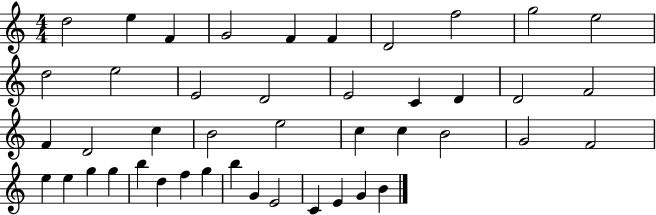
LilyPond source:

{
  \clef treble
  \numericTimeSignature
  \time 4/4
  \key c \major
  d''2 e''4 f'4 | g'2 f'4 f'4 | d'2 f''2 | g''2 e''2 | \break d''2 e''2 | e'2 d'2 | e'2 c'4 d'4 | d'2 f'2 | \break f'4 d'2 c''4 | b'2 e''2 | c''4 c''4 b'2 | g'2 f'2 | \break e''4 e''4 g''4 g''4 | b''4 d''4 f''4 g''4 | b''4 g'4 e'2 | c'4 e'4 g'4 b'4 | \break \bar "|."
}